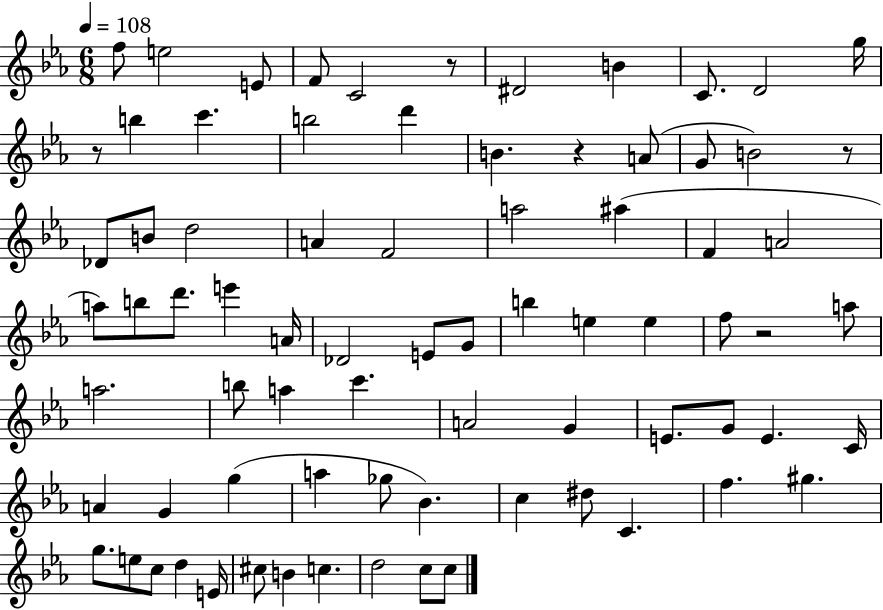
{
  \clef treble
  \numericTimeSignature
  \time 6/8
  \key ees \major
  \tempo 4 = 108
  f''8 e''2 e'8 | f'8 c'2 r8 | dis'2 b'4 | c'8. d'2 g''16 | \break r8 b''4 c'''4. | b''2 d'''4 | b'4. r4 a'8( | g'8 b'2) r8 | \break des'8 b'8 d''2 | a'4 f'2 | a''2 ais''4( | f'4 a'2 | \break a''8) b''8 d'''8. e'''4 a'16 | des'2 e'8 g'8 | b''4 e''4 e''4 | f''8 r2 a''8 | \break a''2. | b''8 a''4 c'''4. | a'2 g'4 | e'8. g'8 e'4. c'16 | \break a'4 g'4 g''4( | a''4 ges''8 bes'4.) | c''4 dis''8 c'4. | f''4. gis''4. | \break g''8. e''8 c''8 d''4 e'16 | cis''8 b'4 c''4. | d''2 c''8 c''8 | \bar "|."
}